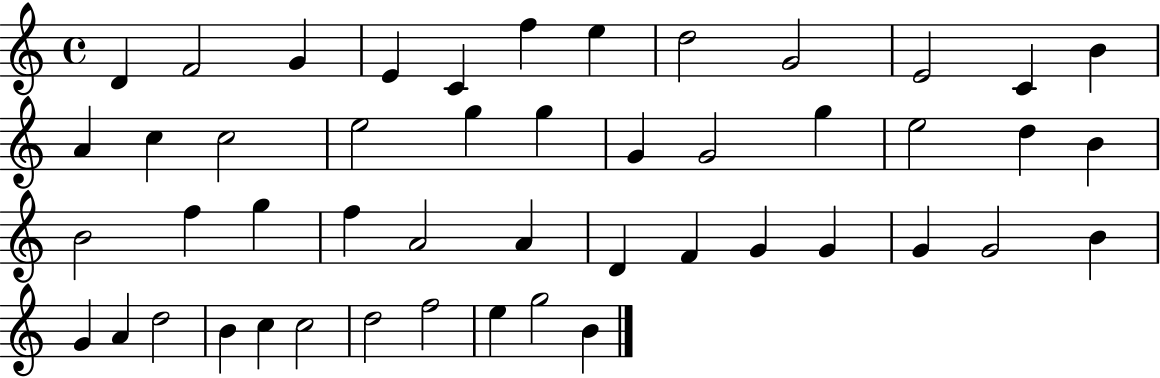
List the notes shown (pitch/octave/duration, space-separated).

D4/q F4/h G4/q E4/q C4/q F5/q E5/q D5/h G4/h E4/h C4/q B4/q A4/q C5/q C5/h E5/h G5/q G5/q G4/q G4/h G5/q E5/h D5/q B4/q B4/h F5/q G5/q F5/q A4/h A4/q D4/q F4/q G4/q G4/q G4/q G4/h B4/q G4/q A4/q D5/h B4/q C5/q C5/h D5/h F5/h E5/q G5/h B4/q